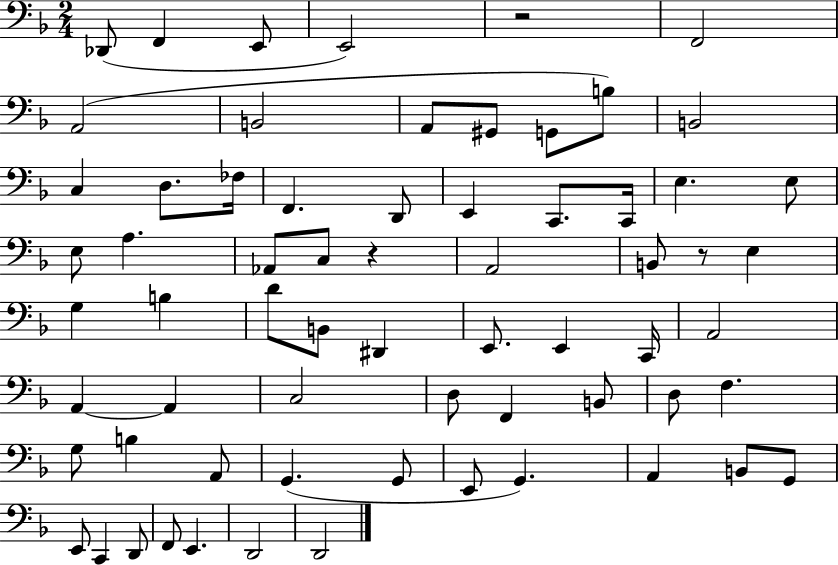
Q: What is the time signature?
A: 2/4